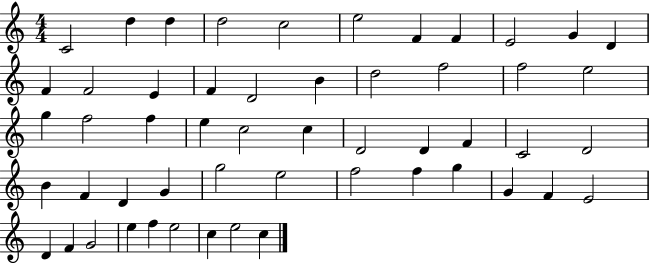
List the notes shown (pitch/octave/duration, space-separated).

C4/h D5/q D5/q D5/h C5/h E5/h F4/q F4/q E4/h G4/q D4/q F4/q F4/h E4/q F4/q D4/h B4/q D5/h F5/h F5/h E5/h G5/q F5/h F5/q E5/q C5/h C5/q D4/h D4/q F4/q C4/h D4/h B4/q F4/q D4/q G4/q G5/h E5/h F5/h F5/q G5/q G4/q F4/q E4/h D4/q F4/q G4/h E5/q F5/q E5/h C5/q E5/h C5/q